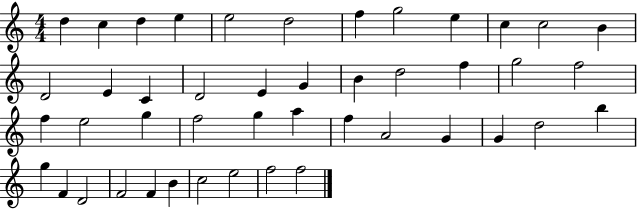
D5/q C5/q D5/q E5/q E5/h D5/h F5/q G5/h E5/q C5/q C5/h B4/q D4/h E4/q C4/q D4/h E4/q G4/q B4/q D5/h F5/q G5/h F5/h F5/q E5/h G5/q F5/h G5/q A5/q F5/q A4/h G4/q G4/q D5/h B5/q G5/q F4/q D4/h F4/h F4/q B4/q C5/h E5/h F5/h F5/h